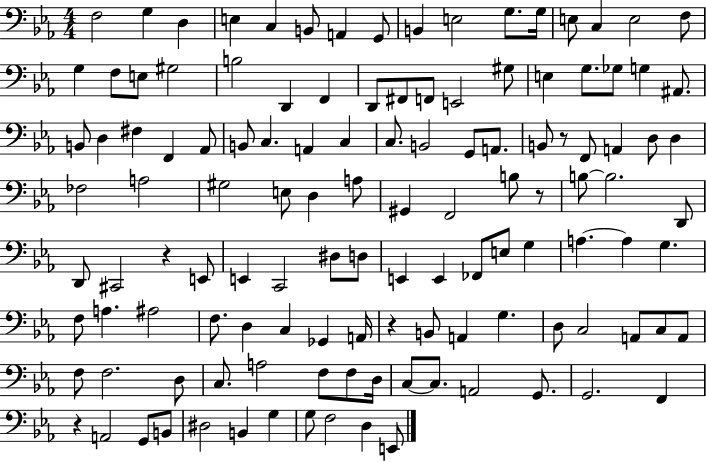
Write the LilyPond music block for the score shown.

{
  \clef bass
  \numericTimeSignature
  \time 4/4
  \key ees \major
  f2 g4 d4 | e4 c4 b,8 a,4 g,8 | b,4 e2 g8. g16 | e8 c4 e2 f8 | \break g4 f8 e8 gis2 | b2 d,4 f,4 | d,8 fis,8 f,8 e,2 gis8 | e4 g8. ges8 g4 ais,8. | \break b,8 d4 fis4 f,4 aes,8 | b,8 c4. a,4 c4 | c8. b,2 g,8 a,8. | b,8 r8 f,8 a,4 d8 d4 | \break fes2 a2 | gis2 e8 d4 a8 | gis,4 f,2 b8 r8 | b8~ b2. d,8 | \break d,8 cis,2 r4 e,8 | e,4 c,2 dis8 d8 | e,4 e,4 fes,8 e8 g4 | a4.~ a4 g4. | \break f8 a4. ais2 | f8. d4 c4 ges,4 a,16 | r4 b,8 a,4 g4. | d8 c2 a,8 c8 a,8 | \break f8 f2. d8 | c8. a2 f8 f8 d16 | c8~ c8. a,2 g,8. | g,2. f,4 | \break r4 a,2 g,8 b,8 | dis2 b,4 g4 | g8 f2 d4 e,8 | \bar "|."
}